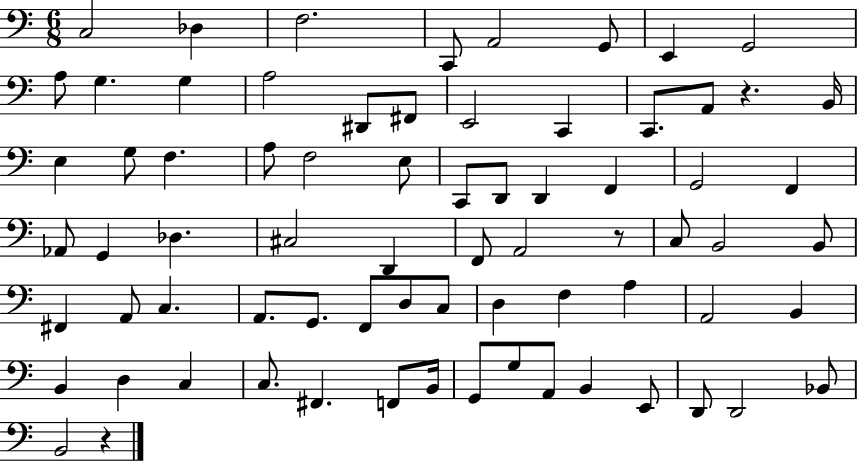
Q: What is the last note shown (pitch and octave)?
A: B2